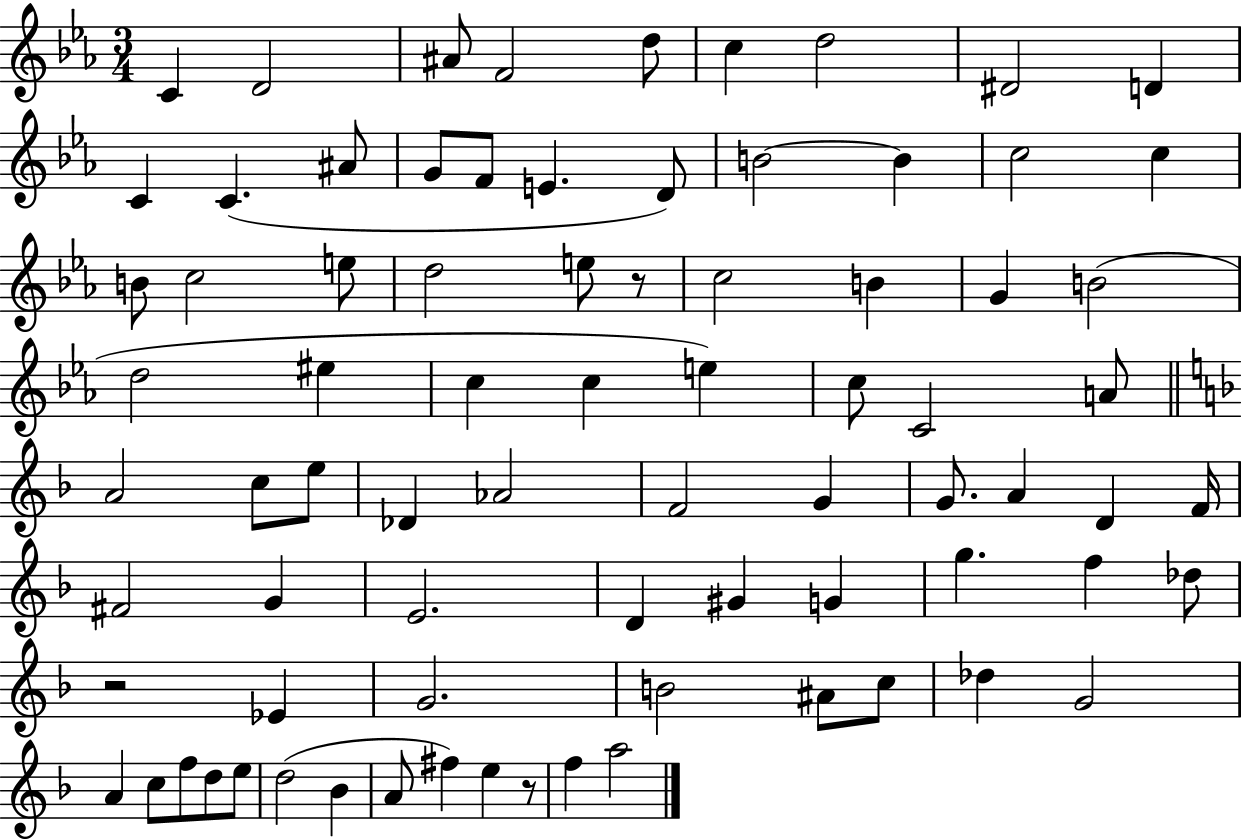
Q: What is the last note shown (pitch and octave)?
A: A5